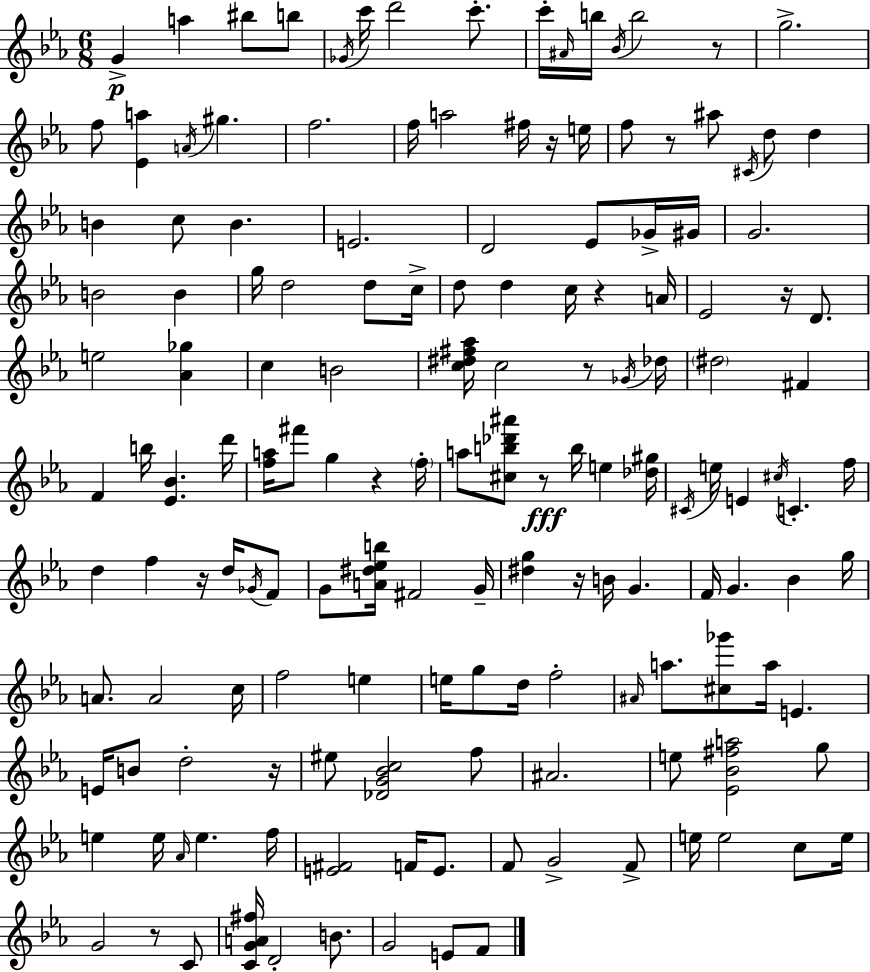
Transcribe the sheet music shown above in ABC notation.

X:1
T:
M:6/8
L:1/8
K:Eb
!p!!accent!G2 =a2 ^b =b | {/_G/2} c'/2 d'4 .c'3/2 | .c'/2 {^A/2} =b/2 {/_B/2} =b4 z | !accent!g6 |
f [E=a]2 {/=A/2} ^g3 | f6 | f/2 =a4 ^f/2 z/2 =e/2 | f z ^a {/^C/2} d d2 |
=B2 c =B3 | =E6 | D4 E !accent!_G/2 ^G/2 | G6 |
=B4 =B2 | g/2 d4 d !accent!c/2 | d d2 c/2 z2 =A/2 | E4 z/2 D3/2 |
=e4 [A_g]2 | c2 =B4 | [c^d^fa]/2 c4 z {/_G/2} _d/2 | ^d4 ^F2 |
F2 =b/2 [E_B]3 d'/2 | [f=a]/2 ^f' g2 z2 .=f/2 | =a [^c=b_d'^a'] !fff!z =b/2 =e2 [_d^g]/2 | {/^C/2} =e/2 =E2 {/^c/2} .=C3 f/2 |
d2 f2 z/2 d/2 {/_G/2} F | G [=A^de=b]/2 ^F4 !tenuto!G/2 | [^dg]2 z/2 =B/2 G3 | F/2 G3 B2 g/2 |
=A3/2 =A4 c/2 | f4 =e2 | =e/2 g d/2 .f4 | {^A/2} =a3/2 [^c_g'] =a/2 =E3 |
=E/2 =B .d4 z/2 | ^e [_DGBc]4 f | ^A6 | =e [_EB^f=a]4 g |
=e2 =e/2 {A/2} =e3 f/2 | [=E^F]4 =F/2 =E3/2 | F !accent!G4 !accent!F | =e/2 =e4 c =e/2 |
G4 z C | [CG=A^f]/2 .D4 =B3/2 | G4 =E F |]